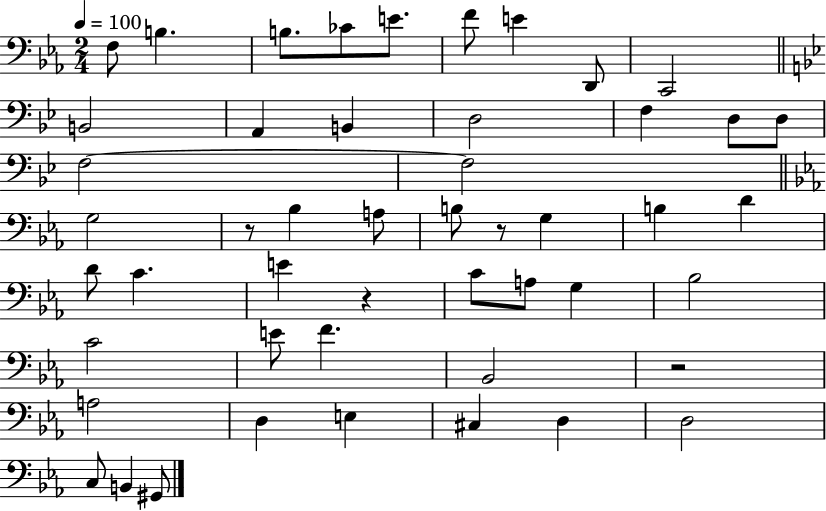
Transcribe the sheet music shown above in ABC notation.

X:1
T:
M:2/4
L:1/8
Q:1/4=100
K:Eb clef=bass
F, =B,3 | =B,3/2 _C =E3/2 | F =E2 D,, | C,,4 ||
K:Bb clef=bass
=B,,4 | A,,2 =B,,2 | D,4 | F,2 D, D, |
F,4- | F,4 ||
K:Eb clef=bass
G,4 | z B,2 =A, | =B, z G,2 | =B,2 D2 |
D C3 | =E2 z2 | C =A, G,2 | B,4 |
C4 | =E F3 | B,,4 | z4 |
=A,4 | D,2 =E,2 | ^C,2 D,2 | D,4 |
C, =B,,2 ^G,, |]